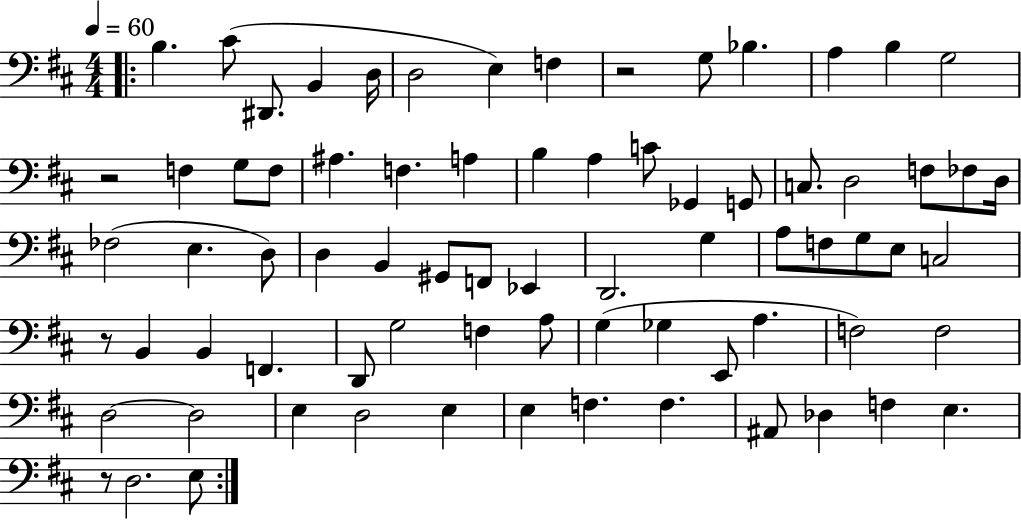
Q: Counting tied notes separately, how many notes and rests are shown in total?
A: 75